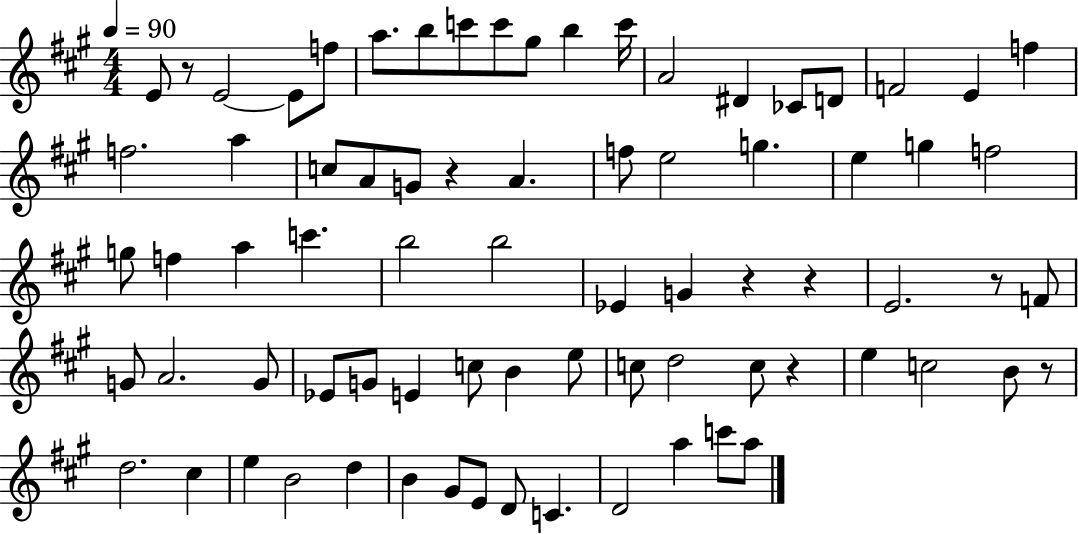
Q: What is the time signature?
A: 4/4